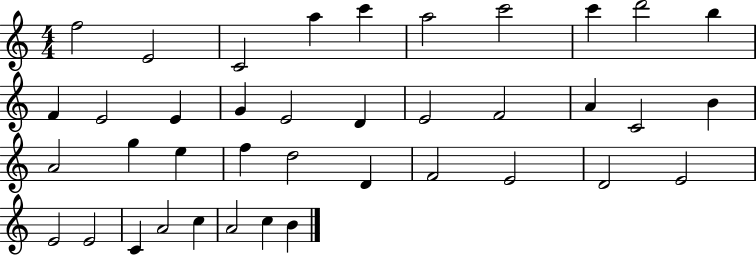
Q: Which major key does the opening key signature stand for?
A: C major